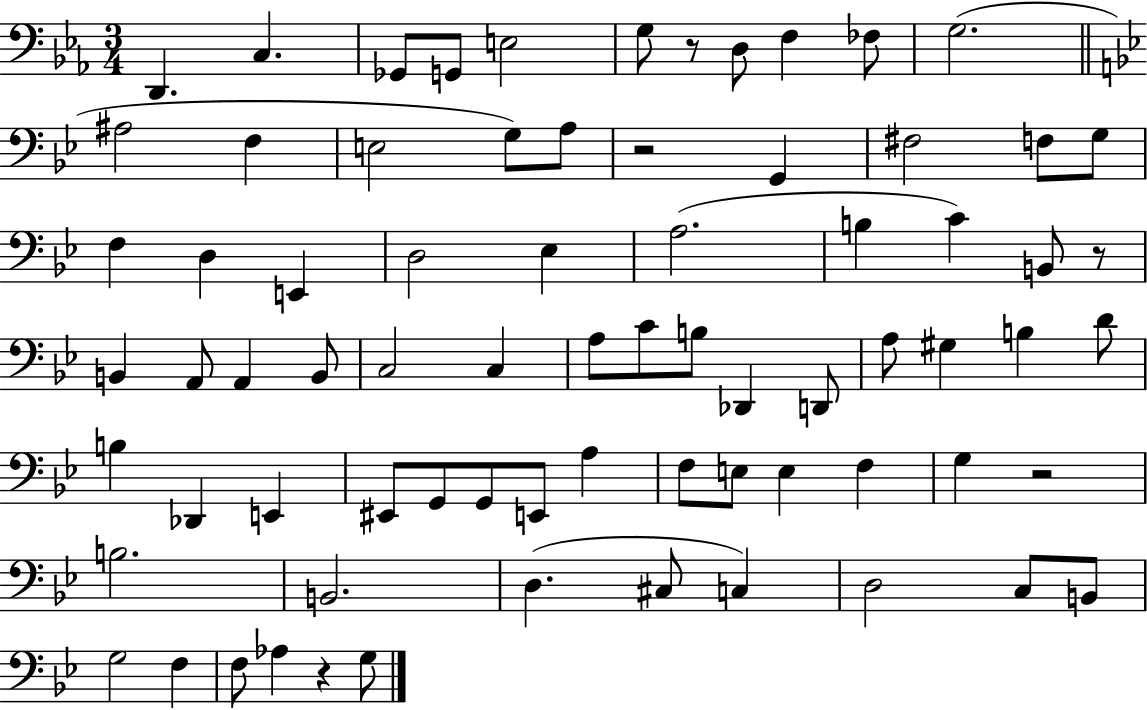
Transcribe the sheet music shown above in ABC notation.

X:1
T:
M:3/4
L:1/8
K:Eb clef=bass
D,,3 C,3 | _G,, =G,, =E,4 | G, z D, F,2 _F, | (G,6 ||
K:Bb clef=bass
^A,4 F,2 | =E,4 G,) A, | z4 G,,2 | ^F,4 =F, G, |
F,2 D,2 =E,,2 | D,4 E,2 | (A,6 | =B,2 C2) =B,, z |
=B,,2 A,, A,,2 =B,, | C,4 C,2 | A, C =B, _D,,2 =D,, | A, ^G,2 =B,2 D |
=B,2 _D,,2 =E,,2 | ^E,, G,, G,, =E,, A,2 | F, =E, =E,2 F,2 | G,2 z4 |
=B,6 | =B,,6 | (D,3 ^C, =C,2) | D,4 C, =B,, |
G,4 F,2 | F, _A,2 z2 G, |]